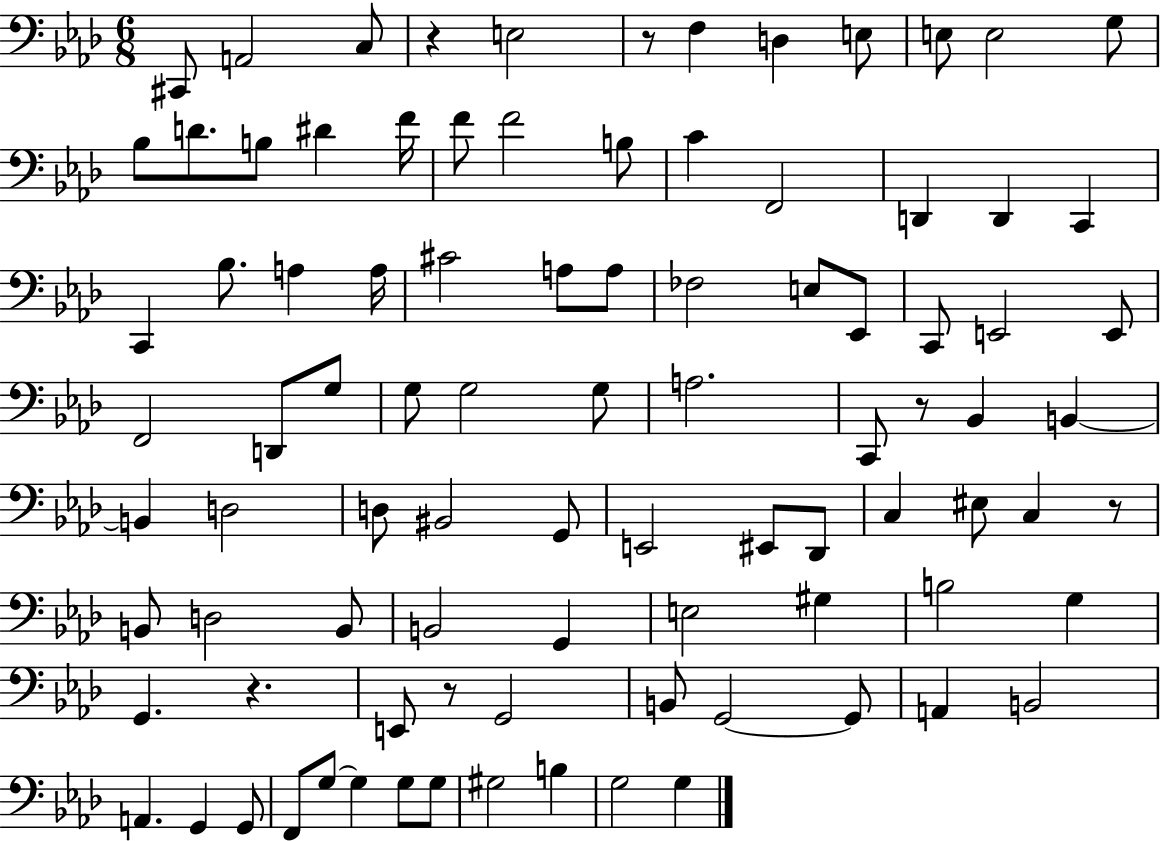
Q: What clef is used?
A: bass